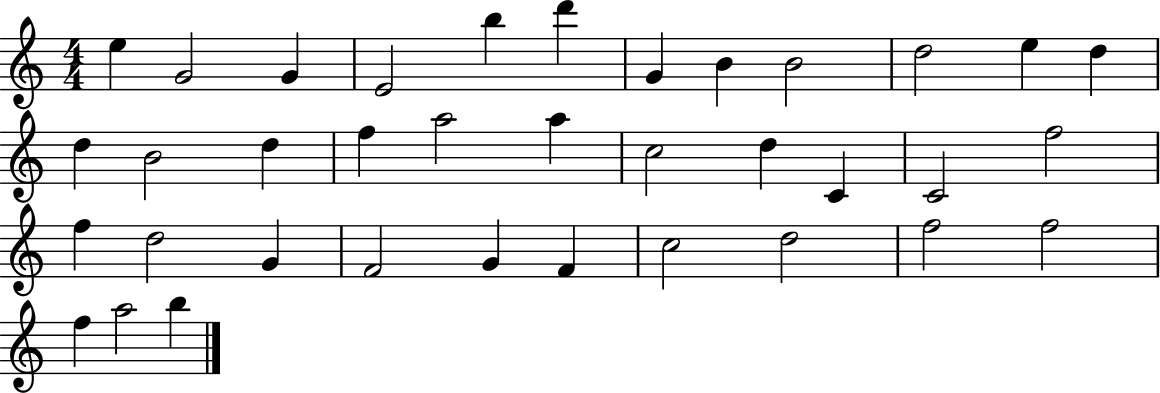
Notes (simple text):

E5/q G4/h G4/q E4/h B5/q D6/q G4/q B4/q B4/h D5/h E5/q D5/q D5/q B4/h D5/q F5/q A5/h A5/q C5/h D5/q C4/q C4/h F5/h F5/q D5/h G4/q F4/h G4/q F4/q C5/h D5/h F5/h F5/h F5/q A5/h B5/q